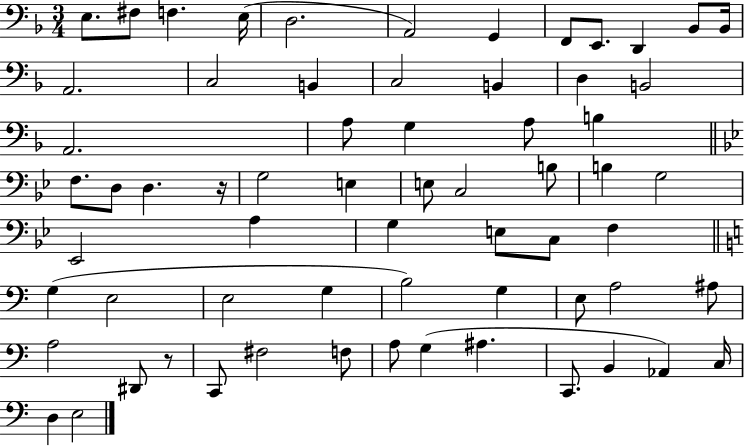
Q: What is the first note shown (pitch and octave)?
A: E3